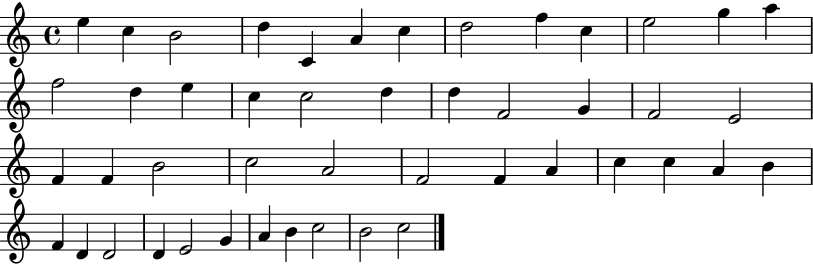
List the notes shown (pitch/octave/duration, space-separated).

E5/q C5/q B4/h D5/q C4/q A4/q C5/q D5/h F5/q C5/q E5/h G5/q A5/q F5/h D5/q E5/q C5/q C5/h D5/q D5/q F4/h G4/q F4/h E4/h F4/q F4/q B4/h C5/h A4/h F4/h F4/q A4/q C5/q C5/q A4/q B4/q F4/q D4/q D4/h D4/q E4/h G4/q A4/q B4/q C5/h B4/h C5/h